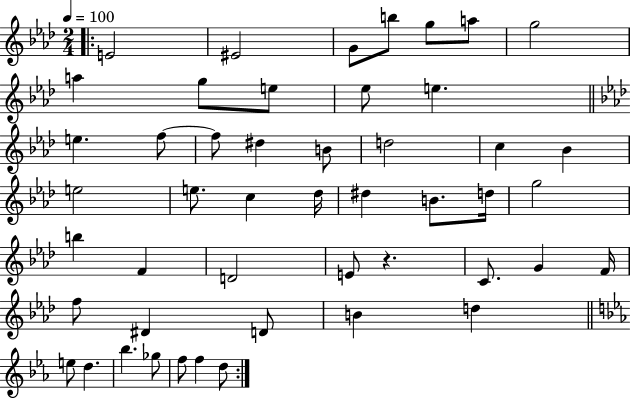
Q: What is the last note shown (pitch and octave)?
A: D5